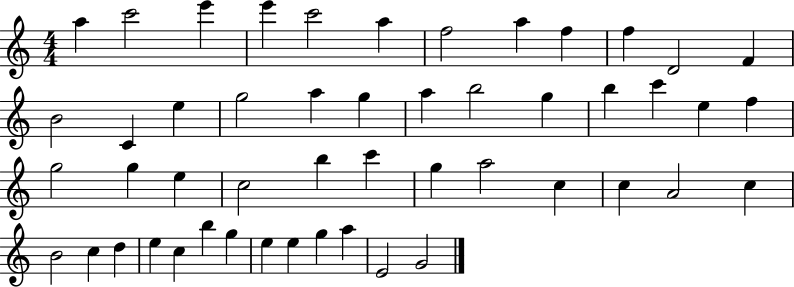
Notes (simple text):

A5/q C6/h E6/q E6/q C6/h A5/q F5/h A5/q F5/q F5/q D4/h F4/q B4/h C4/q E5/q G5/h A5/q G5/q A5/q B5/h G5/q B5/q C6/q E5/q F5/q G5/h G5/q E5/q C5/h B5/q C6/q G5/q A5/h C5/q C5/q A4/h C5/q B4/h C5/q D5/q E5/q C5/q B5/q G5/q E5/q E5/q G5/q A5/q E4/h G4/h